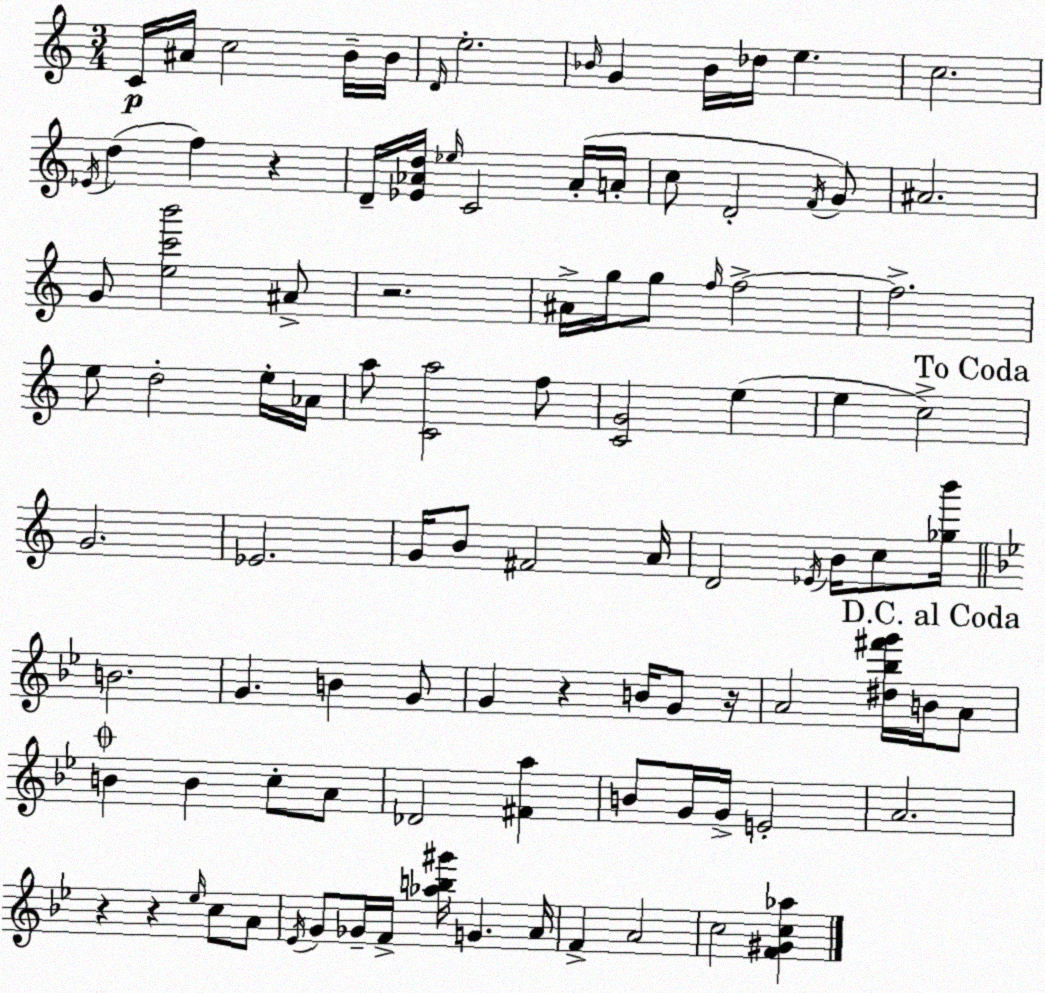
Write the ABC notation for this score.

X:1
T:
M:3/4
L:1/8
K:Am
!p!C/2 ^A/2 c4 !tenuto!B/2 B/2 | {D/2} .e6 | {_B/2} G2 _B/2 _d/2 e3 | c6 |
{/_E/2} (d2 f2) z2 | !tenuto!D/2 [_E_Ad]/2 {_e/2} C4 (._A/2 .=A/2 | c .D4 {/F/2} G) | ^A6 |
G [ec'b']4 !accent!^A | z6 | !accent!^A/2 g/2 g {f/2} !accent!f4- | !accent!f6 |
e .d4 .e/2 _A/2 | a [Ca]4 f | [CG]4 (e2 | e2 !accent!c4) "^To Coda"|
G6 | _E6 | G/2 B ^F4 A/2 | D4 {/_E/2} B/2 c [_gb']/2 ||
K:Bb
=B6 | G3 =B2 G | G2 z2 =B/2 G z/2 | A4 [^db^f'g']/2 =B/2 A "^D.C. al Coda"|
!coda!=B2 =B2 .c A | _D4 [^Fa]2 | =B G/2 !accent!G/2 .=E4 | A6 |
z2 z2 {e/2} c A | {/E/2} G !tenuto!_G/2 !accent!F/2 [_a=b^g']/2 =G3 =A/2 | !accent!F2 A4 | c4 [F^Gc_a]2 |]